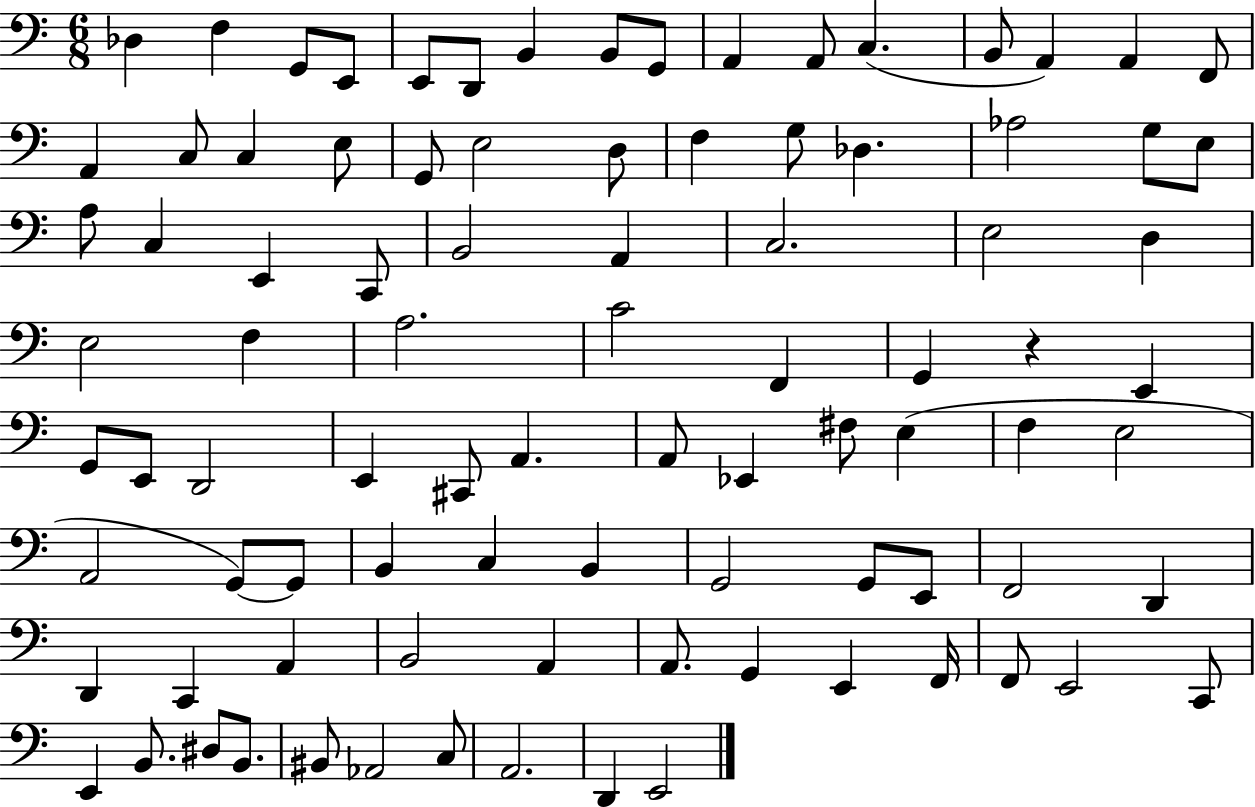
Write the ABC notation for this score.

X:1
T:
M:6/8
L:1/8
K:C clef=bass
_D,2 F,2 G,, E,, | E,, D,, B,,2 B,, G,, | A,,2 A,, (C,3 | B,, A,,2) A,,2 F,, |
A,,2 C, C,2 E, | G,, E,4 D, | F,2 G, _D,3 | _A,4 G, E, |
A, C,2 E,,2 C,, | B,,4 A,,2 | C,6 | E,4 D,2 |
E,4 F,2 | A,6 | C4 F,,2 | G,,2 z2 E,,2 |
G,, E,, D,,4 | E,,2 ^C,, A,,3 | A,, _E,,2 ^F, (=E,2 | F,2 E,4 |
A,,4 G,,-) G,, | B,,2 C,2 B,,2 | G,,4 G,, E,, | F,,4 D,,2 |
D,,2 C,,2 A,,2 | B,,4 A,,2 | A,,3/2 G,,2 E,,2 F,,/2 | F,, E,,4 C,, |
E,,2 B,,3/2 ^D, B,,3/2 | ^B,, _A,,4 C, | A,,6 | D,,2 E,,4 |]